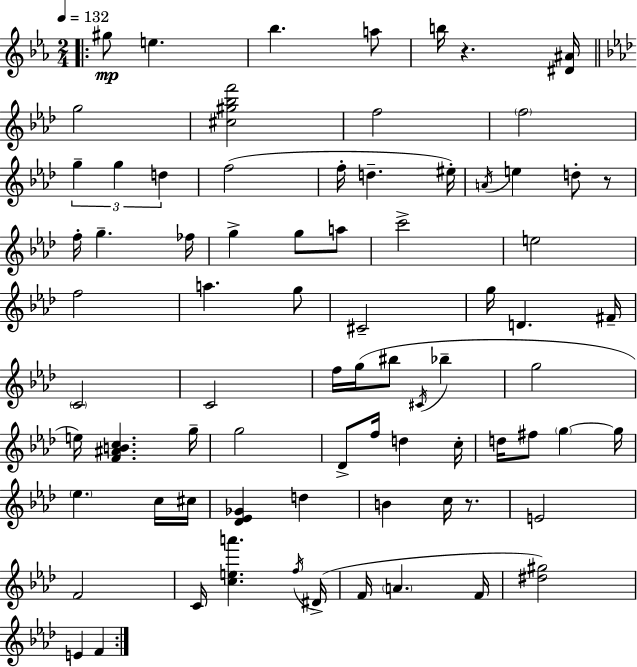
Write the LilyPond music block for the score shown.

{
  \clef treble
  \numericTimeSignature
  \time 2/4
  \key c \minor
  \tempo 4 = 132
  \repeat volta 2 { \bar ".|:" gis''8\mp e''4. | bes''4. a''8 | b''16 r4. <dis' ais'>16 | \bar "||" \break \key aes \major g''2 | <cis'' gis'' bes'' f'''>2 | f''2 | \parenthesize f''2 | \break \tuplet 3/2 { g''4-- g''4 d''4 } | f''2( | f''16-. d''4.-- eis''16-.) | \acciaccatura { a'16 } e''4 d''8-. r8 | \break f''16-. g''4.-- fes''16 | g''4-> g''8 a''8 | c'''2-> | e''2 | \break f''2 | a''4. g''8 | cis'2-- | g''16 d'4. fis'16-- | \break \parenthesize c'2 | c'2 | f''16 g''16( bis''8 \acciaccatura { cis'16 } bes''4-- | g''2 | \break e''16) <f' ais' b' c''>4. g''16-- | g''2 | des'8-> f''16 d''4 c''16-. | d''16 fis''8 \parenthesize g''4~ g''16 | \break \parenthesize ees''4. c''16 cis''16 | <des' ees' ges'>4 d''4 | b'4 c''16 r8. | e'2 | \break f'2 | c'16 <c'' e'' a'''>4. \acciaccatura { f''16 }( dis'16-> | f'16 \parenthesize a'4. f'16 | <dis'' gis''>2) | \break e'4 f'4 | }
}